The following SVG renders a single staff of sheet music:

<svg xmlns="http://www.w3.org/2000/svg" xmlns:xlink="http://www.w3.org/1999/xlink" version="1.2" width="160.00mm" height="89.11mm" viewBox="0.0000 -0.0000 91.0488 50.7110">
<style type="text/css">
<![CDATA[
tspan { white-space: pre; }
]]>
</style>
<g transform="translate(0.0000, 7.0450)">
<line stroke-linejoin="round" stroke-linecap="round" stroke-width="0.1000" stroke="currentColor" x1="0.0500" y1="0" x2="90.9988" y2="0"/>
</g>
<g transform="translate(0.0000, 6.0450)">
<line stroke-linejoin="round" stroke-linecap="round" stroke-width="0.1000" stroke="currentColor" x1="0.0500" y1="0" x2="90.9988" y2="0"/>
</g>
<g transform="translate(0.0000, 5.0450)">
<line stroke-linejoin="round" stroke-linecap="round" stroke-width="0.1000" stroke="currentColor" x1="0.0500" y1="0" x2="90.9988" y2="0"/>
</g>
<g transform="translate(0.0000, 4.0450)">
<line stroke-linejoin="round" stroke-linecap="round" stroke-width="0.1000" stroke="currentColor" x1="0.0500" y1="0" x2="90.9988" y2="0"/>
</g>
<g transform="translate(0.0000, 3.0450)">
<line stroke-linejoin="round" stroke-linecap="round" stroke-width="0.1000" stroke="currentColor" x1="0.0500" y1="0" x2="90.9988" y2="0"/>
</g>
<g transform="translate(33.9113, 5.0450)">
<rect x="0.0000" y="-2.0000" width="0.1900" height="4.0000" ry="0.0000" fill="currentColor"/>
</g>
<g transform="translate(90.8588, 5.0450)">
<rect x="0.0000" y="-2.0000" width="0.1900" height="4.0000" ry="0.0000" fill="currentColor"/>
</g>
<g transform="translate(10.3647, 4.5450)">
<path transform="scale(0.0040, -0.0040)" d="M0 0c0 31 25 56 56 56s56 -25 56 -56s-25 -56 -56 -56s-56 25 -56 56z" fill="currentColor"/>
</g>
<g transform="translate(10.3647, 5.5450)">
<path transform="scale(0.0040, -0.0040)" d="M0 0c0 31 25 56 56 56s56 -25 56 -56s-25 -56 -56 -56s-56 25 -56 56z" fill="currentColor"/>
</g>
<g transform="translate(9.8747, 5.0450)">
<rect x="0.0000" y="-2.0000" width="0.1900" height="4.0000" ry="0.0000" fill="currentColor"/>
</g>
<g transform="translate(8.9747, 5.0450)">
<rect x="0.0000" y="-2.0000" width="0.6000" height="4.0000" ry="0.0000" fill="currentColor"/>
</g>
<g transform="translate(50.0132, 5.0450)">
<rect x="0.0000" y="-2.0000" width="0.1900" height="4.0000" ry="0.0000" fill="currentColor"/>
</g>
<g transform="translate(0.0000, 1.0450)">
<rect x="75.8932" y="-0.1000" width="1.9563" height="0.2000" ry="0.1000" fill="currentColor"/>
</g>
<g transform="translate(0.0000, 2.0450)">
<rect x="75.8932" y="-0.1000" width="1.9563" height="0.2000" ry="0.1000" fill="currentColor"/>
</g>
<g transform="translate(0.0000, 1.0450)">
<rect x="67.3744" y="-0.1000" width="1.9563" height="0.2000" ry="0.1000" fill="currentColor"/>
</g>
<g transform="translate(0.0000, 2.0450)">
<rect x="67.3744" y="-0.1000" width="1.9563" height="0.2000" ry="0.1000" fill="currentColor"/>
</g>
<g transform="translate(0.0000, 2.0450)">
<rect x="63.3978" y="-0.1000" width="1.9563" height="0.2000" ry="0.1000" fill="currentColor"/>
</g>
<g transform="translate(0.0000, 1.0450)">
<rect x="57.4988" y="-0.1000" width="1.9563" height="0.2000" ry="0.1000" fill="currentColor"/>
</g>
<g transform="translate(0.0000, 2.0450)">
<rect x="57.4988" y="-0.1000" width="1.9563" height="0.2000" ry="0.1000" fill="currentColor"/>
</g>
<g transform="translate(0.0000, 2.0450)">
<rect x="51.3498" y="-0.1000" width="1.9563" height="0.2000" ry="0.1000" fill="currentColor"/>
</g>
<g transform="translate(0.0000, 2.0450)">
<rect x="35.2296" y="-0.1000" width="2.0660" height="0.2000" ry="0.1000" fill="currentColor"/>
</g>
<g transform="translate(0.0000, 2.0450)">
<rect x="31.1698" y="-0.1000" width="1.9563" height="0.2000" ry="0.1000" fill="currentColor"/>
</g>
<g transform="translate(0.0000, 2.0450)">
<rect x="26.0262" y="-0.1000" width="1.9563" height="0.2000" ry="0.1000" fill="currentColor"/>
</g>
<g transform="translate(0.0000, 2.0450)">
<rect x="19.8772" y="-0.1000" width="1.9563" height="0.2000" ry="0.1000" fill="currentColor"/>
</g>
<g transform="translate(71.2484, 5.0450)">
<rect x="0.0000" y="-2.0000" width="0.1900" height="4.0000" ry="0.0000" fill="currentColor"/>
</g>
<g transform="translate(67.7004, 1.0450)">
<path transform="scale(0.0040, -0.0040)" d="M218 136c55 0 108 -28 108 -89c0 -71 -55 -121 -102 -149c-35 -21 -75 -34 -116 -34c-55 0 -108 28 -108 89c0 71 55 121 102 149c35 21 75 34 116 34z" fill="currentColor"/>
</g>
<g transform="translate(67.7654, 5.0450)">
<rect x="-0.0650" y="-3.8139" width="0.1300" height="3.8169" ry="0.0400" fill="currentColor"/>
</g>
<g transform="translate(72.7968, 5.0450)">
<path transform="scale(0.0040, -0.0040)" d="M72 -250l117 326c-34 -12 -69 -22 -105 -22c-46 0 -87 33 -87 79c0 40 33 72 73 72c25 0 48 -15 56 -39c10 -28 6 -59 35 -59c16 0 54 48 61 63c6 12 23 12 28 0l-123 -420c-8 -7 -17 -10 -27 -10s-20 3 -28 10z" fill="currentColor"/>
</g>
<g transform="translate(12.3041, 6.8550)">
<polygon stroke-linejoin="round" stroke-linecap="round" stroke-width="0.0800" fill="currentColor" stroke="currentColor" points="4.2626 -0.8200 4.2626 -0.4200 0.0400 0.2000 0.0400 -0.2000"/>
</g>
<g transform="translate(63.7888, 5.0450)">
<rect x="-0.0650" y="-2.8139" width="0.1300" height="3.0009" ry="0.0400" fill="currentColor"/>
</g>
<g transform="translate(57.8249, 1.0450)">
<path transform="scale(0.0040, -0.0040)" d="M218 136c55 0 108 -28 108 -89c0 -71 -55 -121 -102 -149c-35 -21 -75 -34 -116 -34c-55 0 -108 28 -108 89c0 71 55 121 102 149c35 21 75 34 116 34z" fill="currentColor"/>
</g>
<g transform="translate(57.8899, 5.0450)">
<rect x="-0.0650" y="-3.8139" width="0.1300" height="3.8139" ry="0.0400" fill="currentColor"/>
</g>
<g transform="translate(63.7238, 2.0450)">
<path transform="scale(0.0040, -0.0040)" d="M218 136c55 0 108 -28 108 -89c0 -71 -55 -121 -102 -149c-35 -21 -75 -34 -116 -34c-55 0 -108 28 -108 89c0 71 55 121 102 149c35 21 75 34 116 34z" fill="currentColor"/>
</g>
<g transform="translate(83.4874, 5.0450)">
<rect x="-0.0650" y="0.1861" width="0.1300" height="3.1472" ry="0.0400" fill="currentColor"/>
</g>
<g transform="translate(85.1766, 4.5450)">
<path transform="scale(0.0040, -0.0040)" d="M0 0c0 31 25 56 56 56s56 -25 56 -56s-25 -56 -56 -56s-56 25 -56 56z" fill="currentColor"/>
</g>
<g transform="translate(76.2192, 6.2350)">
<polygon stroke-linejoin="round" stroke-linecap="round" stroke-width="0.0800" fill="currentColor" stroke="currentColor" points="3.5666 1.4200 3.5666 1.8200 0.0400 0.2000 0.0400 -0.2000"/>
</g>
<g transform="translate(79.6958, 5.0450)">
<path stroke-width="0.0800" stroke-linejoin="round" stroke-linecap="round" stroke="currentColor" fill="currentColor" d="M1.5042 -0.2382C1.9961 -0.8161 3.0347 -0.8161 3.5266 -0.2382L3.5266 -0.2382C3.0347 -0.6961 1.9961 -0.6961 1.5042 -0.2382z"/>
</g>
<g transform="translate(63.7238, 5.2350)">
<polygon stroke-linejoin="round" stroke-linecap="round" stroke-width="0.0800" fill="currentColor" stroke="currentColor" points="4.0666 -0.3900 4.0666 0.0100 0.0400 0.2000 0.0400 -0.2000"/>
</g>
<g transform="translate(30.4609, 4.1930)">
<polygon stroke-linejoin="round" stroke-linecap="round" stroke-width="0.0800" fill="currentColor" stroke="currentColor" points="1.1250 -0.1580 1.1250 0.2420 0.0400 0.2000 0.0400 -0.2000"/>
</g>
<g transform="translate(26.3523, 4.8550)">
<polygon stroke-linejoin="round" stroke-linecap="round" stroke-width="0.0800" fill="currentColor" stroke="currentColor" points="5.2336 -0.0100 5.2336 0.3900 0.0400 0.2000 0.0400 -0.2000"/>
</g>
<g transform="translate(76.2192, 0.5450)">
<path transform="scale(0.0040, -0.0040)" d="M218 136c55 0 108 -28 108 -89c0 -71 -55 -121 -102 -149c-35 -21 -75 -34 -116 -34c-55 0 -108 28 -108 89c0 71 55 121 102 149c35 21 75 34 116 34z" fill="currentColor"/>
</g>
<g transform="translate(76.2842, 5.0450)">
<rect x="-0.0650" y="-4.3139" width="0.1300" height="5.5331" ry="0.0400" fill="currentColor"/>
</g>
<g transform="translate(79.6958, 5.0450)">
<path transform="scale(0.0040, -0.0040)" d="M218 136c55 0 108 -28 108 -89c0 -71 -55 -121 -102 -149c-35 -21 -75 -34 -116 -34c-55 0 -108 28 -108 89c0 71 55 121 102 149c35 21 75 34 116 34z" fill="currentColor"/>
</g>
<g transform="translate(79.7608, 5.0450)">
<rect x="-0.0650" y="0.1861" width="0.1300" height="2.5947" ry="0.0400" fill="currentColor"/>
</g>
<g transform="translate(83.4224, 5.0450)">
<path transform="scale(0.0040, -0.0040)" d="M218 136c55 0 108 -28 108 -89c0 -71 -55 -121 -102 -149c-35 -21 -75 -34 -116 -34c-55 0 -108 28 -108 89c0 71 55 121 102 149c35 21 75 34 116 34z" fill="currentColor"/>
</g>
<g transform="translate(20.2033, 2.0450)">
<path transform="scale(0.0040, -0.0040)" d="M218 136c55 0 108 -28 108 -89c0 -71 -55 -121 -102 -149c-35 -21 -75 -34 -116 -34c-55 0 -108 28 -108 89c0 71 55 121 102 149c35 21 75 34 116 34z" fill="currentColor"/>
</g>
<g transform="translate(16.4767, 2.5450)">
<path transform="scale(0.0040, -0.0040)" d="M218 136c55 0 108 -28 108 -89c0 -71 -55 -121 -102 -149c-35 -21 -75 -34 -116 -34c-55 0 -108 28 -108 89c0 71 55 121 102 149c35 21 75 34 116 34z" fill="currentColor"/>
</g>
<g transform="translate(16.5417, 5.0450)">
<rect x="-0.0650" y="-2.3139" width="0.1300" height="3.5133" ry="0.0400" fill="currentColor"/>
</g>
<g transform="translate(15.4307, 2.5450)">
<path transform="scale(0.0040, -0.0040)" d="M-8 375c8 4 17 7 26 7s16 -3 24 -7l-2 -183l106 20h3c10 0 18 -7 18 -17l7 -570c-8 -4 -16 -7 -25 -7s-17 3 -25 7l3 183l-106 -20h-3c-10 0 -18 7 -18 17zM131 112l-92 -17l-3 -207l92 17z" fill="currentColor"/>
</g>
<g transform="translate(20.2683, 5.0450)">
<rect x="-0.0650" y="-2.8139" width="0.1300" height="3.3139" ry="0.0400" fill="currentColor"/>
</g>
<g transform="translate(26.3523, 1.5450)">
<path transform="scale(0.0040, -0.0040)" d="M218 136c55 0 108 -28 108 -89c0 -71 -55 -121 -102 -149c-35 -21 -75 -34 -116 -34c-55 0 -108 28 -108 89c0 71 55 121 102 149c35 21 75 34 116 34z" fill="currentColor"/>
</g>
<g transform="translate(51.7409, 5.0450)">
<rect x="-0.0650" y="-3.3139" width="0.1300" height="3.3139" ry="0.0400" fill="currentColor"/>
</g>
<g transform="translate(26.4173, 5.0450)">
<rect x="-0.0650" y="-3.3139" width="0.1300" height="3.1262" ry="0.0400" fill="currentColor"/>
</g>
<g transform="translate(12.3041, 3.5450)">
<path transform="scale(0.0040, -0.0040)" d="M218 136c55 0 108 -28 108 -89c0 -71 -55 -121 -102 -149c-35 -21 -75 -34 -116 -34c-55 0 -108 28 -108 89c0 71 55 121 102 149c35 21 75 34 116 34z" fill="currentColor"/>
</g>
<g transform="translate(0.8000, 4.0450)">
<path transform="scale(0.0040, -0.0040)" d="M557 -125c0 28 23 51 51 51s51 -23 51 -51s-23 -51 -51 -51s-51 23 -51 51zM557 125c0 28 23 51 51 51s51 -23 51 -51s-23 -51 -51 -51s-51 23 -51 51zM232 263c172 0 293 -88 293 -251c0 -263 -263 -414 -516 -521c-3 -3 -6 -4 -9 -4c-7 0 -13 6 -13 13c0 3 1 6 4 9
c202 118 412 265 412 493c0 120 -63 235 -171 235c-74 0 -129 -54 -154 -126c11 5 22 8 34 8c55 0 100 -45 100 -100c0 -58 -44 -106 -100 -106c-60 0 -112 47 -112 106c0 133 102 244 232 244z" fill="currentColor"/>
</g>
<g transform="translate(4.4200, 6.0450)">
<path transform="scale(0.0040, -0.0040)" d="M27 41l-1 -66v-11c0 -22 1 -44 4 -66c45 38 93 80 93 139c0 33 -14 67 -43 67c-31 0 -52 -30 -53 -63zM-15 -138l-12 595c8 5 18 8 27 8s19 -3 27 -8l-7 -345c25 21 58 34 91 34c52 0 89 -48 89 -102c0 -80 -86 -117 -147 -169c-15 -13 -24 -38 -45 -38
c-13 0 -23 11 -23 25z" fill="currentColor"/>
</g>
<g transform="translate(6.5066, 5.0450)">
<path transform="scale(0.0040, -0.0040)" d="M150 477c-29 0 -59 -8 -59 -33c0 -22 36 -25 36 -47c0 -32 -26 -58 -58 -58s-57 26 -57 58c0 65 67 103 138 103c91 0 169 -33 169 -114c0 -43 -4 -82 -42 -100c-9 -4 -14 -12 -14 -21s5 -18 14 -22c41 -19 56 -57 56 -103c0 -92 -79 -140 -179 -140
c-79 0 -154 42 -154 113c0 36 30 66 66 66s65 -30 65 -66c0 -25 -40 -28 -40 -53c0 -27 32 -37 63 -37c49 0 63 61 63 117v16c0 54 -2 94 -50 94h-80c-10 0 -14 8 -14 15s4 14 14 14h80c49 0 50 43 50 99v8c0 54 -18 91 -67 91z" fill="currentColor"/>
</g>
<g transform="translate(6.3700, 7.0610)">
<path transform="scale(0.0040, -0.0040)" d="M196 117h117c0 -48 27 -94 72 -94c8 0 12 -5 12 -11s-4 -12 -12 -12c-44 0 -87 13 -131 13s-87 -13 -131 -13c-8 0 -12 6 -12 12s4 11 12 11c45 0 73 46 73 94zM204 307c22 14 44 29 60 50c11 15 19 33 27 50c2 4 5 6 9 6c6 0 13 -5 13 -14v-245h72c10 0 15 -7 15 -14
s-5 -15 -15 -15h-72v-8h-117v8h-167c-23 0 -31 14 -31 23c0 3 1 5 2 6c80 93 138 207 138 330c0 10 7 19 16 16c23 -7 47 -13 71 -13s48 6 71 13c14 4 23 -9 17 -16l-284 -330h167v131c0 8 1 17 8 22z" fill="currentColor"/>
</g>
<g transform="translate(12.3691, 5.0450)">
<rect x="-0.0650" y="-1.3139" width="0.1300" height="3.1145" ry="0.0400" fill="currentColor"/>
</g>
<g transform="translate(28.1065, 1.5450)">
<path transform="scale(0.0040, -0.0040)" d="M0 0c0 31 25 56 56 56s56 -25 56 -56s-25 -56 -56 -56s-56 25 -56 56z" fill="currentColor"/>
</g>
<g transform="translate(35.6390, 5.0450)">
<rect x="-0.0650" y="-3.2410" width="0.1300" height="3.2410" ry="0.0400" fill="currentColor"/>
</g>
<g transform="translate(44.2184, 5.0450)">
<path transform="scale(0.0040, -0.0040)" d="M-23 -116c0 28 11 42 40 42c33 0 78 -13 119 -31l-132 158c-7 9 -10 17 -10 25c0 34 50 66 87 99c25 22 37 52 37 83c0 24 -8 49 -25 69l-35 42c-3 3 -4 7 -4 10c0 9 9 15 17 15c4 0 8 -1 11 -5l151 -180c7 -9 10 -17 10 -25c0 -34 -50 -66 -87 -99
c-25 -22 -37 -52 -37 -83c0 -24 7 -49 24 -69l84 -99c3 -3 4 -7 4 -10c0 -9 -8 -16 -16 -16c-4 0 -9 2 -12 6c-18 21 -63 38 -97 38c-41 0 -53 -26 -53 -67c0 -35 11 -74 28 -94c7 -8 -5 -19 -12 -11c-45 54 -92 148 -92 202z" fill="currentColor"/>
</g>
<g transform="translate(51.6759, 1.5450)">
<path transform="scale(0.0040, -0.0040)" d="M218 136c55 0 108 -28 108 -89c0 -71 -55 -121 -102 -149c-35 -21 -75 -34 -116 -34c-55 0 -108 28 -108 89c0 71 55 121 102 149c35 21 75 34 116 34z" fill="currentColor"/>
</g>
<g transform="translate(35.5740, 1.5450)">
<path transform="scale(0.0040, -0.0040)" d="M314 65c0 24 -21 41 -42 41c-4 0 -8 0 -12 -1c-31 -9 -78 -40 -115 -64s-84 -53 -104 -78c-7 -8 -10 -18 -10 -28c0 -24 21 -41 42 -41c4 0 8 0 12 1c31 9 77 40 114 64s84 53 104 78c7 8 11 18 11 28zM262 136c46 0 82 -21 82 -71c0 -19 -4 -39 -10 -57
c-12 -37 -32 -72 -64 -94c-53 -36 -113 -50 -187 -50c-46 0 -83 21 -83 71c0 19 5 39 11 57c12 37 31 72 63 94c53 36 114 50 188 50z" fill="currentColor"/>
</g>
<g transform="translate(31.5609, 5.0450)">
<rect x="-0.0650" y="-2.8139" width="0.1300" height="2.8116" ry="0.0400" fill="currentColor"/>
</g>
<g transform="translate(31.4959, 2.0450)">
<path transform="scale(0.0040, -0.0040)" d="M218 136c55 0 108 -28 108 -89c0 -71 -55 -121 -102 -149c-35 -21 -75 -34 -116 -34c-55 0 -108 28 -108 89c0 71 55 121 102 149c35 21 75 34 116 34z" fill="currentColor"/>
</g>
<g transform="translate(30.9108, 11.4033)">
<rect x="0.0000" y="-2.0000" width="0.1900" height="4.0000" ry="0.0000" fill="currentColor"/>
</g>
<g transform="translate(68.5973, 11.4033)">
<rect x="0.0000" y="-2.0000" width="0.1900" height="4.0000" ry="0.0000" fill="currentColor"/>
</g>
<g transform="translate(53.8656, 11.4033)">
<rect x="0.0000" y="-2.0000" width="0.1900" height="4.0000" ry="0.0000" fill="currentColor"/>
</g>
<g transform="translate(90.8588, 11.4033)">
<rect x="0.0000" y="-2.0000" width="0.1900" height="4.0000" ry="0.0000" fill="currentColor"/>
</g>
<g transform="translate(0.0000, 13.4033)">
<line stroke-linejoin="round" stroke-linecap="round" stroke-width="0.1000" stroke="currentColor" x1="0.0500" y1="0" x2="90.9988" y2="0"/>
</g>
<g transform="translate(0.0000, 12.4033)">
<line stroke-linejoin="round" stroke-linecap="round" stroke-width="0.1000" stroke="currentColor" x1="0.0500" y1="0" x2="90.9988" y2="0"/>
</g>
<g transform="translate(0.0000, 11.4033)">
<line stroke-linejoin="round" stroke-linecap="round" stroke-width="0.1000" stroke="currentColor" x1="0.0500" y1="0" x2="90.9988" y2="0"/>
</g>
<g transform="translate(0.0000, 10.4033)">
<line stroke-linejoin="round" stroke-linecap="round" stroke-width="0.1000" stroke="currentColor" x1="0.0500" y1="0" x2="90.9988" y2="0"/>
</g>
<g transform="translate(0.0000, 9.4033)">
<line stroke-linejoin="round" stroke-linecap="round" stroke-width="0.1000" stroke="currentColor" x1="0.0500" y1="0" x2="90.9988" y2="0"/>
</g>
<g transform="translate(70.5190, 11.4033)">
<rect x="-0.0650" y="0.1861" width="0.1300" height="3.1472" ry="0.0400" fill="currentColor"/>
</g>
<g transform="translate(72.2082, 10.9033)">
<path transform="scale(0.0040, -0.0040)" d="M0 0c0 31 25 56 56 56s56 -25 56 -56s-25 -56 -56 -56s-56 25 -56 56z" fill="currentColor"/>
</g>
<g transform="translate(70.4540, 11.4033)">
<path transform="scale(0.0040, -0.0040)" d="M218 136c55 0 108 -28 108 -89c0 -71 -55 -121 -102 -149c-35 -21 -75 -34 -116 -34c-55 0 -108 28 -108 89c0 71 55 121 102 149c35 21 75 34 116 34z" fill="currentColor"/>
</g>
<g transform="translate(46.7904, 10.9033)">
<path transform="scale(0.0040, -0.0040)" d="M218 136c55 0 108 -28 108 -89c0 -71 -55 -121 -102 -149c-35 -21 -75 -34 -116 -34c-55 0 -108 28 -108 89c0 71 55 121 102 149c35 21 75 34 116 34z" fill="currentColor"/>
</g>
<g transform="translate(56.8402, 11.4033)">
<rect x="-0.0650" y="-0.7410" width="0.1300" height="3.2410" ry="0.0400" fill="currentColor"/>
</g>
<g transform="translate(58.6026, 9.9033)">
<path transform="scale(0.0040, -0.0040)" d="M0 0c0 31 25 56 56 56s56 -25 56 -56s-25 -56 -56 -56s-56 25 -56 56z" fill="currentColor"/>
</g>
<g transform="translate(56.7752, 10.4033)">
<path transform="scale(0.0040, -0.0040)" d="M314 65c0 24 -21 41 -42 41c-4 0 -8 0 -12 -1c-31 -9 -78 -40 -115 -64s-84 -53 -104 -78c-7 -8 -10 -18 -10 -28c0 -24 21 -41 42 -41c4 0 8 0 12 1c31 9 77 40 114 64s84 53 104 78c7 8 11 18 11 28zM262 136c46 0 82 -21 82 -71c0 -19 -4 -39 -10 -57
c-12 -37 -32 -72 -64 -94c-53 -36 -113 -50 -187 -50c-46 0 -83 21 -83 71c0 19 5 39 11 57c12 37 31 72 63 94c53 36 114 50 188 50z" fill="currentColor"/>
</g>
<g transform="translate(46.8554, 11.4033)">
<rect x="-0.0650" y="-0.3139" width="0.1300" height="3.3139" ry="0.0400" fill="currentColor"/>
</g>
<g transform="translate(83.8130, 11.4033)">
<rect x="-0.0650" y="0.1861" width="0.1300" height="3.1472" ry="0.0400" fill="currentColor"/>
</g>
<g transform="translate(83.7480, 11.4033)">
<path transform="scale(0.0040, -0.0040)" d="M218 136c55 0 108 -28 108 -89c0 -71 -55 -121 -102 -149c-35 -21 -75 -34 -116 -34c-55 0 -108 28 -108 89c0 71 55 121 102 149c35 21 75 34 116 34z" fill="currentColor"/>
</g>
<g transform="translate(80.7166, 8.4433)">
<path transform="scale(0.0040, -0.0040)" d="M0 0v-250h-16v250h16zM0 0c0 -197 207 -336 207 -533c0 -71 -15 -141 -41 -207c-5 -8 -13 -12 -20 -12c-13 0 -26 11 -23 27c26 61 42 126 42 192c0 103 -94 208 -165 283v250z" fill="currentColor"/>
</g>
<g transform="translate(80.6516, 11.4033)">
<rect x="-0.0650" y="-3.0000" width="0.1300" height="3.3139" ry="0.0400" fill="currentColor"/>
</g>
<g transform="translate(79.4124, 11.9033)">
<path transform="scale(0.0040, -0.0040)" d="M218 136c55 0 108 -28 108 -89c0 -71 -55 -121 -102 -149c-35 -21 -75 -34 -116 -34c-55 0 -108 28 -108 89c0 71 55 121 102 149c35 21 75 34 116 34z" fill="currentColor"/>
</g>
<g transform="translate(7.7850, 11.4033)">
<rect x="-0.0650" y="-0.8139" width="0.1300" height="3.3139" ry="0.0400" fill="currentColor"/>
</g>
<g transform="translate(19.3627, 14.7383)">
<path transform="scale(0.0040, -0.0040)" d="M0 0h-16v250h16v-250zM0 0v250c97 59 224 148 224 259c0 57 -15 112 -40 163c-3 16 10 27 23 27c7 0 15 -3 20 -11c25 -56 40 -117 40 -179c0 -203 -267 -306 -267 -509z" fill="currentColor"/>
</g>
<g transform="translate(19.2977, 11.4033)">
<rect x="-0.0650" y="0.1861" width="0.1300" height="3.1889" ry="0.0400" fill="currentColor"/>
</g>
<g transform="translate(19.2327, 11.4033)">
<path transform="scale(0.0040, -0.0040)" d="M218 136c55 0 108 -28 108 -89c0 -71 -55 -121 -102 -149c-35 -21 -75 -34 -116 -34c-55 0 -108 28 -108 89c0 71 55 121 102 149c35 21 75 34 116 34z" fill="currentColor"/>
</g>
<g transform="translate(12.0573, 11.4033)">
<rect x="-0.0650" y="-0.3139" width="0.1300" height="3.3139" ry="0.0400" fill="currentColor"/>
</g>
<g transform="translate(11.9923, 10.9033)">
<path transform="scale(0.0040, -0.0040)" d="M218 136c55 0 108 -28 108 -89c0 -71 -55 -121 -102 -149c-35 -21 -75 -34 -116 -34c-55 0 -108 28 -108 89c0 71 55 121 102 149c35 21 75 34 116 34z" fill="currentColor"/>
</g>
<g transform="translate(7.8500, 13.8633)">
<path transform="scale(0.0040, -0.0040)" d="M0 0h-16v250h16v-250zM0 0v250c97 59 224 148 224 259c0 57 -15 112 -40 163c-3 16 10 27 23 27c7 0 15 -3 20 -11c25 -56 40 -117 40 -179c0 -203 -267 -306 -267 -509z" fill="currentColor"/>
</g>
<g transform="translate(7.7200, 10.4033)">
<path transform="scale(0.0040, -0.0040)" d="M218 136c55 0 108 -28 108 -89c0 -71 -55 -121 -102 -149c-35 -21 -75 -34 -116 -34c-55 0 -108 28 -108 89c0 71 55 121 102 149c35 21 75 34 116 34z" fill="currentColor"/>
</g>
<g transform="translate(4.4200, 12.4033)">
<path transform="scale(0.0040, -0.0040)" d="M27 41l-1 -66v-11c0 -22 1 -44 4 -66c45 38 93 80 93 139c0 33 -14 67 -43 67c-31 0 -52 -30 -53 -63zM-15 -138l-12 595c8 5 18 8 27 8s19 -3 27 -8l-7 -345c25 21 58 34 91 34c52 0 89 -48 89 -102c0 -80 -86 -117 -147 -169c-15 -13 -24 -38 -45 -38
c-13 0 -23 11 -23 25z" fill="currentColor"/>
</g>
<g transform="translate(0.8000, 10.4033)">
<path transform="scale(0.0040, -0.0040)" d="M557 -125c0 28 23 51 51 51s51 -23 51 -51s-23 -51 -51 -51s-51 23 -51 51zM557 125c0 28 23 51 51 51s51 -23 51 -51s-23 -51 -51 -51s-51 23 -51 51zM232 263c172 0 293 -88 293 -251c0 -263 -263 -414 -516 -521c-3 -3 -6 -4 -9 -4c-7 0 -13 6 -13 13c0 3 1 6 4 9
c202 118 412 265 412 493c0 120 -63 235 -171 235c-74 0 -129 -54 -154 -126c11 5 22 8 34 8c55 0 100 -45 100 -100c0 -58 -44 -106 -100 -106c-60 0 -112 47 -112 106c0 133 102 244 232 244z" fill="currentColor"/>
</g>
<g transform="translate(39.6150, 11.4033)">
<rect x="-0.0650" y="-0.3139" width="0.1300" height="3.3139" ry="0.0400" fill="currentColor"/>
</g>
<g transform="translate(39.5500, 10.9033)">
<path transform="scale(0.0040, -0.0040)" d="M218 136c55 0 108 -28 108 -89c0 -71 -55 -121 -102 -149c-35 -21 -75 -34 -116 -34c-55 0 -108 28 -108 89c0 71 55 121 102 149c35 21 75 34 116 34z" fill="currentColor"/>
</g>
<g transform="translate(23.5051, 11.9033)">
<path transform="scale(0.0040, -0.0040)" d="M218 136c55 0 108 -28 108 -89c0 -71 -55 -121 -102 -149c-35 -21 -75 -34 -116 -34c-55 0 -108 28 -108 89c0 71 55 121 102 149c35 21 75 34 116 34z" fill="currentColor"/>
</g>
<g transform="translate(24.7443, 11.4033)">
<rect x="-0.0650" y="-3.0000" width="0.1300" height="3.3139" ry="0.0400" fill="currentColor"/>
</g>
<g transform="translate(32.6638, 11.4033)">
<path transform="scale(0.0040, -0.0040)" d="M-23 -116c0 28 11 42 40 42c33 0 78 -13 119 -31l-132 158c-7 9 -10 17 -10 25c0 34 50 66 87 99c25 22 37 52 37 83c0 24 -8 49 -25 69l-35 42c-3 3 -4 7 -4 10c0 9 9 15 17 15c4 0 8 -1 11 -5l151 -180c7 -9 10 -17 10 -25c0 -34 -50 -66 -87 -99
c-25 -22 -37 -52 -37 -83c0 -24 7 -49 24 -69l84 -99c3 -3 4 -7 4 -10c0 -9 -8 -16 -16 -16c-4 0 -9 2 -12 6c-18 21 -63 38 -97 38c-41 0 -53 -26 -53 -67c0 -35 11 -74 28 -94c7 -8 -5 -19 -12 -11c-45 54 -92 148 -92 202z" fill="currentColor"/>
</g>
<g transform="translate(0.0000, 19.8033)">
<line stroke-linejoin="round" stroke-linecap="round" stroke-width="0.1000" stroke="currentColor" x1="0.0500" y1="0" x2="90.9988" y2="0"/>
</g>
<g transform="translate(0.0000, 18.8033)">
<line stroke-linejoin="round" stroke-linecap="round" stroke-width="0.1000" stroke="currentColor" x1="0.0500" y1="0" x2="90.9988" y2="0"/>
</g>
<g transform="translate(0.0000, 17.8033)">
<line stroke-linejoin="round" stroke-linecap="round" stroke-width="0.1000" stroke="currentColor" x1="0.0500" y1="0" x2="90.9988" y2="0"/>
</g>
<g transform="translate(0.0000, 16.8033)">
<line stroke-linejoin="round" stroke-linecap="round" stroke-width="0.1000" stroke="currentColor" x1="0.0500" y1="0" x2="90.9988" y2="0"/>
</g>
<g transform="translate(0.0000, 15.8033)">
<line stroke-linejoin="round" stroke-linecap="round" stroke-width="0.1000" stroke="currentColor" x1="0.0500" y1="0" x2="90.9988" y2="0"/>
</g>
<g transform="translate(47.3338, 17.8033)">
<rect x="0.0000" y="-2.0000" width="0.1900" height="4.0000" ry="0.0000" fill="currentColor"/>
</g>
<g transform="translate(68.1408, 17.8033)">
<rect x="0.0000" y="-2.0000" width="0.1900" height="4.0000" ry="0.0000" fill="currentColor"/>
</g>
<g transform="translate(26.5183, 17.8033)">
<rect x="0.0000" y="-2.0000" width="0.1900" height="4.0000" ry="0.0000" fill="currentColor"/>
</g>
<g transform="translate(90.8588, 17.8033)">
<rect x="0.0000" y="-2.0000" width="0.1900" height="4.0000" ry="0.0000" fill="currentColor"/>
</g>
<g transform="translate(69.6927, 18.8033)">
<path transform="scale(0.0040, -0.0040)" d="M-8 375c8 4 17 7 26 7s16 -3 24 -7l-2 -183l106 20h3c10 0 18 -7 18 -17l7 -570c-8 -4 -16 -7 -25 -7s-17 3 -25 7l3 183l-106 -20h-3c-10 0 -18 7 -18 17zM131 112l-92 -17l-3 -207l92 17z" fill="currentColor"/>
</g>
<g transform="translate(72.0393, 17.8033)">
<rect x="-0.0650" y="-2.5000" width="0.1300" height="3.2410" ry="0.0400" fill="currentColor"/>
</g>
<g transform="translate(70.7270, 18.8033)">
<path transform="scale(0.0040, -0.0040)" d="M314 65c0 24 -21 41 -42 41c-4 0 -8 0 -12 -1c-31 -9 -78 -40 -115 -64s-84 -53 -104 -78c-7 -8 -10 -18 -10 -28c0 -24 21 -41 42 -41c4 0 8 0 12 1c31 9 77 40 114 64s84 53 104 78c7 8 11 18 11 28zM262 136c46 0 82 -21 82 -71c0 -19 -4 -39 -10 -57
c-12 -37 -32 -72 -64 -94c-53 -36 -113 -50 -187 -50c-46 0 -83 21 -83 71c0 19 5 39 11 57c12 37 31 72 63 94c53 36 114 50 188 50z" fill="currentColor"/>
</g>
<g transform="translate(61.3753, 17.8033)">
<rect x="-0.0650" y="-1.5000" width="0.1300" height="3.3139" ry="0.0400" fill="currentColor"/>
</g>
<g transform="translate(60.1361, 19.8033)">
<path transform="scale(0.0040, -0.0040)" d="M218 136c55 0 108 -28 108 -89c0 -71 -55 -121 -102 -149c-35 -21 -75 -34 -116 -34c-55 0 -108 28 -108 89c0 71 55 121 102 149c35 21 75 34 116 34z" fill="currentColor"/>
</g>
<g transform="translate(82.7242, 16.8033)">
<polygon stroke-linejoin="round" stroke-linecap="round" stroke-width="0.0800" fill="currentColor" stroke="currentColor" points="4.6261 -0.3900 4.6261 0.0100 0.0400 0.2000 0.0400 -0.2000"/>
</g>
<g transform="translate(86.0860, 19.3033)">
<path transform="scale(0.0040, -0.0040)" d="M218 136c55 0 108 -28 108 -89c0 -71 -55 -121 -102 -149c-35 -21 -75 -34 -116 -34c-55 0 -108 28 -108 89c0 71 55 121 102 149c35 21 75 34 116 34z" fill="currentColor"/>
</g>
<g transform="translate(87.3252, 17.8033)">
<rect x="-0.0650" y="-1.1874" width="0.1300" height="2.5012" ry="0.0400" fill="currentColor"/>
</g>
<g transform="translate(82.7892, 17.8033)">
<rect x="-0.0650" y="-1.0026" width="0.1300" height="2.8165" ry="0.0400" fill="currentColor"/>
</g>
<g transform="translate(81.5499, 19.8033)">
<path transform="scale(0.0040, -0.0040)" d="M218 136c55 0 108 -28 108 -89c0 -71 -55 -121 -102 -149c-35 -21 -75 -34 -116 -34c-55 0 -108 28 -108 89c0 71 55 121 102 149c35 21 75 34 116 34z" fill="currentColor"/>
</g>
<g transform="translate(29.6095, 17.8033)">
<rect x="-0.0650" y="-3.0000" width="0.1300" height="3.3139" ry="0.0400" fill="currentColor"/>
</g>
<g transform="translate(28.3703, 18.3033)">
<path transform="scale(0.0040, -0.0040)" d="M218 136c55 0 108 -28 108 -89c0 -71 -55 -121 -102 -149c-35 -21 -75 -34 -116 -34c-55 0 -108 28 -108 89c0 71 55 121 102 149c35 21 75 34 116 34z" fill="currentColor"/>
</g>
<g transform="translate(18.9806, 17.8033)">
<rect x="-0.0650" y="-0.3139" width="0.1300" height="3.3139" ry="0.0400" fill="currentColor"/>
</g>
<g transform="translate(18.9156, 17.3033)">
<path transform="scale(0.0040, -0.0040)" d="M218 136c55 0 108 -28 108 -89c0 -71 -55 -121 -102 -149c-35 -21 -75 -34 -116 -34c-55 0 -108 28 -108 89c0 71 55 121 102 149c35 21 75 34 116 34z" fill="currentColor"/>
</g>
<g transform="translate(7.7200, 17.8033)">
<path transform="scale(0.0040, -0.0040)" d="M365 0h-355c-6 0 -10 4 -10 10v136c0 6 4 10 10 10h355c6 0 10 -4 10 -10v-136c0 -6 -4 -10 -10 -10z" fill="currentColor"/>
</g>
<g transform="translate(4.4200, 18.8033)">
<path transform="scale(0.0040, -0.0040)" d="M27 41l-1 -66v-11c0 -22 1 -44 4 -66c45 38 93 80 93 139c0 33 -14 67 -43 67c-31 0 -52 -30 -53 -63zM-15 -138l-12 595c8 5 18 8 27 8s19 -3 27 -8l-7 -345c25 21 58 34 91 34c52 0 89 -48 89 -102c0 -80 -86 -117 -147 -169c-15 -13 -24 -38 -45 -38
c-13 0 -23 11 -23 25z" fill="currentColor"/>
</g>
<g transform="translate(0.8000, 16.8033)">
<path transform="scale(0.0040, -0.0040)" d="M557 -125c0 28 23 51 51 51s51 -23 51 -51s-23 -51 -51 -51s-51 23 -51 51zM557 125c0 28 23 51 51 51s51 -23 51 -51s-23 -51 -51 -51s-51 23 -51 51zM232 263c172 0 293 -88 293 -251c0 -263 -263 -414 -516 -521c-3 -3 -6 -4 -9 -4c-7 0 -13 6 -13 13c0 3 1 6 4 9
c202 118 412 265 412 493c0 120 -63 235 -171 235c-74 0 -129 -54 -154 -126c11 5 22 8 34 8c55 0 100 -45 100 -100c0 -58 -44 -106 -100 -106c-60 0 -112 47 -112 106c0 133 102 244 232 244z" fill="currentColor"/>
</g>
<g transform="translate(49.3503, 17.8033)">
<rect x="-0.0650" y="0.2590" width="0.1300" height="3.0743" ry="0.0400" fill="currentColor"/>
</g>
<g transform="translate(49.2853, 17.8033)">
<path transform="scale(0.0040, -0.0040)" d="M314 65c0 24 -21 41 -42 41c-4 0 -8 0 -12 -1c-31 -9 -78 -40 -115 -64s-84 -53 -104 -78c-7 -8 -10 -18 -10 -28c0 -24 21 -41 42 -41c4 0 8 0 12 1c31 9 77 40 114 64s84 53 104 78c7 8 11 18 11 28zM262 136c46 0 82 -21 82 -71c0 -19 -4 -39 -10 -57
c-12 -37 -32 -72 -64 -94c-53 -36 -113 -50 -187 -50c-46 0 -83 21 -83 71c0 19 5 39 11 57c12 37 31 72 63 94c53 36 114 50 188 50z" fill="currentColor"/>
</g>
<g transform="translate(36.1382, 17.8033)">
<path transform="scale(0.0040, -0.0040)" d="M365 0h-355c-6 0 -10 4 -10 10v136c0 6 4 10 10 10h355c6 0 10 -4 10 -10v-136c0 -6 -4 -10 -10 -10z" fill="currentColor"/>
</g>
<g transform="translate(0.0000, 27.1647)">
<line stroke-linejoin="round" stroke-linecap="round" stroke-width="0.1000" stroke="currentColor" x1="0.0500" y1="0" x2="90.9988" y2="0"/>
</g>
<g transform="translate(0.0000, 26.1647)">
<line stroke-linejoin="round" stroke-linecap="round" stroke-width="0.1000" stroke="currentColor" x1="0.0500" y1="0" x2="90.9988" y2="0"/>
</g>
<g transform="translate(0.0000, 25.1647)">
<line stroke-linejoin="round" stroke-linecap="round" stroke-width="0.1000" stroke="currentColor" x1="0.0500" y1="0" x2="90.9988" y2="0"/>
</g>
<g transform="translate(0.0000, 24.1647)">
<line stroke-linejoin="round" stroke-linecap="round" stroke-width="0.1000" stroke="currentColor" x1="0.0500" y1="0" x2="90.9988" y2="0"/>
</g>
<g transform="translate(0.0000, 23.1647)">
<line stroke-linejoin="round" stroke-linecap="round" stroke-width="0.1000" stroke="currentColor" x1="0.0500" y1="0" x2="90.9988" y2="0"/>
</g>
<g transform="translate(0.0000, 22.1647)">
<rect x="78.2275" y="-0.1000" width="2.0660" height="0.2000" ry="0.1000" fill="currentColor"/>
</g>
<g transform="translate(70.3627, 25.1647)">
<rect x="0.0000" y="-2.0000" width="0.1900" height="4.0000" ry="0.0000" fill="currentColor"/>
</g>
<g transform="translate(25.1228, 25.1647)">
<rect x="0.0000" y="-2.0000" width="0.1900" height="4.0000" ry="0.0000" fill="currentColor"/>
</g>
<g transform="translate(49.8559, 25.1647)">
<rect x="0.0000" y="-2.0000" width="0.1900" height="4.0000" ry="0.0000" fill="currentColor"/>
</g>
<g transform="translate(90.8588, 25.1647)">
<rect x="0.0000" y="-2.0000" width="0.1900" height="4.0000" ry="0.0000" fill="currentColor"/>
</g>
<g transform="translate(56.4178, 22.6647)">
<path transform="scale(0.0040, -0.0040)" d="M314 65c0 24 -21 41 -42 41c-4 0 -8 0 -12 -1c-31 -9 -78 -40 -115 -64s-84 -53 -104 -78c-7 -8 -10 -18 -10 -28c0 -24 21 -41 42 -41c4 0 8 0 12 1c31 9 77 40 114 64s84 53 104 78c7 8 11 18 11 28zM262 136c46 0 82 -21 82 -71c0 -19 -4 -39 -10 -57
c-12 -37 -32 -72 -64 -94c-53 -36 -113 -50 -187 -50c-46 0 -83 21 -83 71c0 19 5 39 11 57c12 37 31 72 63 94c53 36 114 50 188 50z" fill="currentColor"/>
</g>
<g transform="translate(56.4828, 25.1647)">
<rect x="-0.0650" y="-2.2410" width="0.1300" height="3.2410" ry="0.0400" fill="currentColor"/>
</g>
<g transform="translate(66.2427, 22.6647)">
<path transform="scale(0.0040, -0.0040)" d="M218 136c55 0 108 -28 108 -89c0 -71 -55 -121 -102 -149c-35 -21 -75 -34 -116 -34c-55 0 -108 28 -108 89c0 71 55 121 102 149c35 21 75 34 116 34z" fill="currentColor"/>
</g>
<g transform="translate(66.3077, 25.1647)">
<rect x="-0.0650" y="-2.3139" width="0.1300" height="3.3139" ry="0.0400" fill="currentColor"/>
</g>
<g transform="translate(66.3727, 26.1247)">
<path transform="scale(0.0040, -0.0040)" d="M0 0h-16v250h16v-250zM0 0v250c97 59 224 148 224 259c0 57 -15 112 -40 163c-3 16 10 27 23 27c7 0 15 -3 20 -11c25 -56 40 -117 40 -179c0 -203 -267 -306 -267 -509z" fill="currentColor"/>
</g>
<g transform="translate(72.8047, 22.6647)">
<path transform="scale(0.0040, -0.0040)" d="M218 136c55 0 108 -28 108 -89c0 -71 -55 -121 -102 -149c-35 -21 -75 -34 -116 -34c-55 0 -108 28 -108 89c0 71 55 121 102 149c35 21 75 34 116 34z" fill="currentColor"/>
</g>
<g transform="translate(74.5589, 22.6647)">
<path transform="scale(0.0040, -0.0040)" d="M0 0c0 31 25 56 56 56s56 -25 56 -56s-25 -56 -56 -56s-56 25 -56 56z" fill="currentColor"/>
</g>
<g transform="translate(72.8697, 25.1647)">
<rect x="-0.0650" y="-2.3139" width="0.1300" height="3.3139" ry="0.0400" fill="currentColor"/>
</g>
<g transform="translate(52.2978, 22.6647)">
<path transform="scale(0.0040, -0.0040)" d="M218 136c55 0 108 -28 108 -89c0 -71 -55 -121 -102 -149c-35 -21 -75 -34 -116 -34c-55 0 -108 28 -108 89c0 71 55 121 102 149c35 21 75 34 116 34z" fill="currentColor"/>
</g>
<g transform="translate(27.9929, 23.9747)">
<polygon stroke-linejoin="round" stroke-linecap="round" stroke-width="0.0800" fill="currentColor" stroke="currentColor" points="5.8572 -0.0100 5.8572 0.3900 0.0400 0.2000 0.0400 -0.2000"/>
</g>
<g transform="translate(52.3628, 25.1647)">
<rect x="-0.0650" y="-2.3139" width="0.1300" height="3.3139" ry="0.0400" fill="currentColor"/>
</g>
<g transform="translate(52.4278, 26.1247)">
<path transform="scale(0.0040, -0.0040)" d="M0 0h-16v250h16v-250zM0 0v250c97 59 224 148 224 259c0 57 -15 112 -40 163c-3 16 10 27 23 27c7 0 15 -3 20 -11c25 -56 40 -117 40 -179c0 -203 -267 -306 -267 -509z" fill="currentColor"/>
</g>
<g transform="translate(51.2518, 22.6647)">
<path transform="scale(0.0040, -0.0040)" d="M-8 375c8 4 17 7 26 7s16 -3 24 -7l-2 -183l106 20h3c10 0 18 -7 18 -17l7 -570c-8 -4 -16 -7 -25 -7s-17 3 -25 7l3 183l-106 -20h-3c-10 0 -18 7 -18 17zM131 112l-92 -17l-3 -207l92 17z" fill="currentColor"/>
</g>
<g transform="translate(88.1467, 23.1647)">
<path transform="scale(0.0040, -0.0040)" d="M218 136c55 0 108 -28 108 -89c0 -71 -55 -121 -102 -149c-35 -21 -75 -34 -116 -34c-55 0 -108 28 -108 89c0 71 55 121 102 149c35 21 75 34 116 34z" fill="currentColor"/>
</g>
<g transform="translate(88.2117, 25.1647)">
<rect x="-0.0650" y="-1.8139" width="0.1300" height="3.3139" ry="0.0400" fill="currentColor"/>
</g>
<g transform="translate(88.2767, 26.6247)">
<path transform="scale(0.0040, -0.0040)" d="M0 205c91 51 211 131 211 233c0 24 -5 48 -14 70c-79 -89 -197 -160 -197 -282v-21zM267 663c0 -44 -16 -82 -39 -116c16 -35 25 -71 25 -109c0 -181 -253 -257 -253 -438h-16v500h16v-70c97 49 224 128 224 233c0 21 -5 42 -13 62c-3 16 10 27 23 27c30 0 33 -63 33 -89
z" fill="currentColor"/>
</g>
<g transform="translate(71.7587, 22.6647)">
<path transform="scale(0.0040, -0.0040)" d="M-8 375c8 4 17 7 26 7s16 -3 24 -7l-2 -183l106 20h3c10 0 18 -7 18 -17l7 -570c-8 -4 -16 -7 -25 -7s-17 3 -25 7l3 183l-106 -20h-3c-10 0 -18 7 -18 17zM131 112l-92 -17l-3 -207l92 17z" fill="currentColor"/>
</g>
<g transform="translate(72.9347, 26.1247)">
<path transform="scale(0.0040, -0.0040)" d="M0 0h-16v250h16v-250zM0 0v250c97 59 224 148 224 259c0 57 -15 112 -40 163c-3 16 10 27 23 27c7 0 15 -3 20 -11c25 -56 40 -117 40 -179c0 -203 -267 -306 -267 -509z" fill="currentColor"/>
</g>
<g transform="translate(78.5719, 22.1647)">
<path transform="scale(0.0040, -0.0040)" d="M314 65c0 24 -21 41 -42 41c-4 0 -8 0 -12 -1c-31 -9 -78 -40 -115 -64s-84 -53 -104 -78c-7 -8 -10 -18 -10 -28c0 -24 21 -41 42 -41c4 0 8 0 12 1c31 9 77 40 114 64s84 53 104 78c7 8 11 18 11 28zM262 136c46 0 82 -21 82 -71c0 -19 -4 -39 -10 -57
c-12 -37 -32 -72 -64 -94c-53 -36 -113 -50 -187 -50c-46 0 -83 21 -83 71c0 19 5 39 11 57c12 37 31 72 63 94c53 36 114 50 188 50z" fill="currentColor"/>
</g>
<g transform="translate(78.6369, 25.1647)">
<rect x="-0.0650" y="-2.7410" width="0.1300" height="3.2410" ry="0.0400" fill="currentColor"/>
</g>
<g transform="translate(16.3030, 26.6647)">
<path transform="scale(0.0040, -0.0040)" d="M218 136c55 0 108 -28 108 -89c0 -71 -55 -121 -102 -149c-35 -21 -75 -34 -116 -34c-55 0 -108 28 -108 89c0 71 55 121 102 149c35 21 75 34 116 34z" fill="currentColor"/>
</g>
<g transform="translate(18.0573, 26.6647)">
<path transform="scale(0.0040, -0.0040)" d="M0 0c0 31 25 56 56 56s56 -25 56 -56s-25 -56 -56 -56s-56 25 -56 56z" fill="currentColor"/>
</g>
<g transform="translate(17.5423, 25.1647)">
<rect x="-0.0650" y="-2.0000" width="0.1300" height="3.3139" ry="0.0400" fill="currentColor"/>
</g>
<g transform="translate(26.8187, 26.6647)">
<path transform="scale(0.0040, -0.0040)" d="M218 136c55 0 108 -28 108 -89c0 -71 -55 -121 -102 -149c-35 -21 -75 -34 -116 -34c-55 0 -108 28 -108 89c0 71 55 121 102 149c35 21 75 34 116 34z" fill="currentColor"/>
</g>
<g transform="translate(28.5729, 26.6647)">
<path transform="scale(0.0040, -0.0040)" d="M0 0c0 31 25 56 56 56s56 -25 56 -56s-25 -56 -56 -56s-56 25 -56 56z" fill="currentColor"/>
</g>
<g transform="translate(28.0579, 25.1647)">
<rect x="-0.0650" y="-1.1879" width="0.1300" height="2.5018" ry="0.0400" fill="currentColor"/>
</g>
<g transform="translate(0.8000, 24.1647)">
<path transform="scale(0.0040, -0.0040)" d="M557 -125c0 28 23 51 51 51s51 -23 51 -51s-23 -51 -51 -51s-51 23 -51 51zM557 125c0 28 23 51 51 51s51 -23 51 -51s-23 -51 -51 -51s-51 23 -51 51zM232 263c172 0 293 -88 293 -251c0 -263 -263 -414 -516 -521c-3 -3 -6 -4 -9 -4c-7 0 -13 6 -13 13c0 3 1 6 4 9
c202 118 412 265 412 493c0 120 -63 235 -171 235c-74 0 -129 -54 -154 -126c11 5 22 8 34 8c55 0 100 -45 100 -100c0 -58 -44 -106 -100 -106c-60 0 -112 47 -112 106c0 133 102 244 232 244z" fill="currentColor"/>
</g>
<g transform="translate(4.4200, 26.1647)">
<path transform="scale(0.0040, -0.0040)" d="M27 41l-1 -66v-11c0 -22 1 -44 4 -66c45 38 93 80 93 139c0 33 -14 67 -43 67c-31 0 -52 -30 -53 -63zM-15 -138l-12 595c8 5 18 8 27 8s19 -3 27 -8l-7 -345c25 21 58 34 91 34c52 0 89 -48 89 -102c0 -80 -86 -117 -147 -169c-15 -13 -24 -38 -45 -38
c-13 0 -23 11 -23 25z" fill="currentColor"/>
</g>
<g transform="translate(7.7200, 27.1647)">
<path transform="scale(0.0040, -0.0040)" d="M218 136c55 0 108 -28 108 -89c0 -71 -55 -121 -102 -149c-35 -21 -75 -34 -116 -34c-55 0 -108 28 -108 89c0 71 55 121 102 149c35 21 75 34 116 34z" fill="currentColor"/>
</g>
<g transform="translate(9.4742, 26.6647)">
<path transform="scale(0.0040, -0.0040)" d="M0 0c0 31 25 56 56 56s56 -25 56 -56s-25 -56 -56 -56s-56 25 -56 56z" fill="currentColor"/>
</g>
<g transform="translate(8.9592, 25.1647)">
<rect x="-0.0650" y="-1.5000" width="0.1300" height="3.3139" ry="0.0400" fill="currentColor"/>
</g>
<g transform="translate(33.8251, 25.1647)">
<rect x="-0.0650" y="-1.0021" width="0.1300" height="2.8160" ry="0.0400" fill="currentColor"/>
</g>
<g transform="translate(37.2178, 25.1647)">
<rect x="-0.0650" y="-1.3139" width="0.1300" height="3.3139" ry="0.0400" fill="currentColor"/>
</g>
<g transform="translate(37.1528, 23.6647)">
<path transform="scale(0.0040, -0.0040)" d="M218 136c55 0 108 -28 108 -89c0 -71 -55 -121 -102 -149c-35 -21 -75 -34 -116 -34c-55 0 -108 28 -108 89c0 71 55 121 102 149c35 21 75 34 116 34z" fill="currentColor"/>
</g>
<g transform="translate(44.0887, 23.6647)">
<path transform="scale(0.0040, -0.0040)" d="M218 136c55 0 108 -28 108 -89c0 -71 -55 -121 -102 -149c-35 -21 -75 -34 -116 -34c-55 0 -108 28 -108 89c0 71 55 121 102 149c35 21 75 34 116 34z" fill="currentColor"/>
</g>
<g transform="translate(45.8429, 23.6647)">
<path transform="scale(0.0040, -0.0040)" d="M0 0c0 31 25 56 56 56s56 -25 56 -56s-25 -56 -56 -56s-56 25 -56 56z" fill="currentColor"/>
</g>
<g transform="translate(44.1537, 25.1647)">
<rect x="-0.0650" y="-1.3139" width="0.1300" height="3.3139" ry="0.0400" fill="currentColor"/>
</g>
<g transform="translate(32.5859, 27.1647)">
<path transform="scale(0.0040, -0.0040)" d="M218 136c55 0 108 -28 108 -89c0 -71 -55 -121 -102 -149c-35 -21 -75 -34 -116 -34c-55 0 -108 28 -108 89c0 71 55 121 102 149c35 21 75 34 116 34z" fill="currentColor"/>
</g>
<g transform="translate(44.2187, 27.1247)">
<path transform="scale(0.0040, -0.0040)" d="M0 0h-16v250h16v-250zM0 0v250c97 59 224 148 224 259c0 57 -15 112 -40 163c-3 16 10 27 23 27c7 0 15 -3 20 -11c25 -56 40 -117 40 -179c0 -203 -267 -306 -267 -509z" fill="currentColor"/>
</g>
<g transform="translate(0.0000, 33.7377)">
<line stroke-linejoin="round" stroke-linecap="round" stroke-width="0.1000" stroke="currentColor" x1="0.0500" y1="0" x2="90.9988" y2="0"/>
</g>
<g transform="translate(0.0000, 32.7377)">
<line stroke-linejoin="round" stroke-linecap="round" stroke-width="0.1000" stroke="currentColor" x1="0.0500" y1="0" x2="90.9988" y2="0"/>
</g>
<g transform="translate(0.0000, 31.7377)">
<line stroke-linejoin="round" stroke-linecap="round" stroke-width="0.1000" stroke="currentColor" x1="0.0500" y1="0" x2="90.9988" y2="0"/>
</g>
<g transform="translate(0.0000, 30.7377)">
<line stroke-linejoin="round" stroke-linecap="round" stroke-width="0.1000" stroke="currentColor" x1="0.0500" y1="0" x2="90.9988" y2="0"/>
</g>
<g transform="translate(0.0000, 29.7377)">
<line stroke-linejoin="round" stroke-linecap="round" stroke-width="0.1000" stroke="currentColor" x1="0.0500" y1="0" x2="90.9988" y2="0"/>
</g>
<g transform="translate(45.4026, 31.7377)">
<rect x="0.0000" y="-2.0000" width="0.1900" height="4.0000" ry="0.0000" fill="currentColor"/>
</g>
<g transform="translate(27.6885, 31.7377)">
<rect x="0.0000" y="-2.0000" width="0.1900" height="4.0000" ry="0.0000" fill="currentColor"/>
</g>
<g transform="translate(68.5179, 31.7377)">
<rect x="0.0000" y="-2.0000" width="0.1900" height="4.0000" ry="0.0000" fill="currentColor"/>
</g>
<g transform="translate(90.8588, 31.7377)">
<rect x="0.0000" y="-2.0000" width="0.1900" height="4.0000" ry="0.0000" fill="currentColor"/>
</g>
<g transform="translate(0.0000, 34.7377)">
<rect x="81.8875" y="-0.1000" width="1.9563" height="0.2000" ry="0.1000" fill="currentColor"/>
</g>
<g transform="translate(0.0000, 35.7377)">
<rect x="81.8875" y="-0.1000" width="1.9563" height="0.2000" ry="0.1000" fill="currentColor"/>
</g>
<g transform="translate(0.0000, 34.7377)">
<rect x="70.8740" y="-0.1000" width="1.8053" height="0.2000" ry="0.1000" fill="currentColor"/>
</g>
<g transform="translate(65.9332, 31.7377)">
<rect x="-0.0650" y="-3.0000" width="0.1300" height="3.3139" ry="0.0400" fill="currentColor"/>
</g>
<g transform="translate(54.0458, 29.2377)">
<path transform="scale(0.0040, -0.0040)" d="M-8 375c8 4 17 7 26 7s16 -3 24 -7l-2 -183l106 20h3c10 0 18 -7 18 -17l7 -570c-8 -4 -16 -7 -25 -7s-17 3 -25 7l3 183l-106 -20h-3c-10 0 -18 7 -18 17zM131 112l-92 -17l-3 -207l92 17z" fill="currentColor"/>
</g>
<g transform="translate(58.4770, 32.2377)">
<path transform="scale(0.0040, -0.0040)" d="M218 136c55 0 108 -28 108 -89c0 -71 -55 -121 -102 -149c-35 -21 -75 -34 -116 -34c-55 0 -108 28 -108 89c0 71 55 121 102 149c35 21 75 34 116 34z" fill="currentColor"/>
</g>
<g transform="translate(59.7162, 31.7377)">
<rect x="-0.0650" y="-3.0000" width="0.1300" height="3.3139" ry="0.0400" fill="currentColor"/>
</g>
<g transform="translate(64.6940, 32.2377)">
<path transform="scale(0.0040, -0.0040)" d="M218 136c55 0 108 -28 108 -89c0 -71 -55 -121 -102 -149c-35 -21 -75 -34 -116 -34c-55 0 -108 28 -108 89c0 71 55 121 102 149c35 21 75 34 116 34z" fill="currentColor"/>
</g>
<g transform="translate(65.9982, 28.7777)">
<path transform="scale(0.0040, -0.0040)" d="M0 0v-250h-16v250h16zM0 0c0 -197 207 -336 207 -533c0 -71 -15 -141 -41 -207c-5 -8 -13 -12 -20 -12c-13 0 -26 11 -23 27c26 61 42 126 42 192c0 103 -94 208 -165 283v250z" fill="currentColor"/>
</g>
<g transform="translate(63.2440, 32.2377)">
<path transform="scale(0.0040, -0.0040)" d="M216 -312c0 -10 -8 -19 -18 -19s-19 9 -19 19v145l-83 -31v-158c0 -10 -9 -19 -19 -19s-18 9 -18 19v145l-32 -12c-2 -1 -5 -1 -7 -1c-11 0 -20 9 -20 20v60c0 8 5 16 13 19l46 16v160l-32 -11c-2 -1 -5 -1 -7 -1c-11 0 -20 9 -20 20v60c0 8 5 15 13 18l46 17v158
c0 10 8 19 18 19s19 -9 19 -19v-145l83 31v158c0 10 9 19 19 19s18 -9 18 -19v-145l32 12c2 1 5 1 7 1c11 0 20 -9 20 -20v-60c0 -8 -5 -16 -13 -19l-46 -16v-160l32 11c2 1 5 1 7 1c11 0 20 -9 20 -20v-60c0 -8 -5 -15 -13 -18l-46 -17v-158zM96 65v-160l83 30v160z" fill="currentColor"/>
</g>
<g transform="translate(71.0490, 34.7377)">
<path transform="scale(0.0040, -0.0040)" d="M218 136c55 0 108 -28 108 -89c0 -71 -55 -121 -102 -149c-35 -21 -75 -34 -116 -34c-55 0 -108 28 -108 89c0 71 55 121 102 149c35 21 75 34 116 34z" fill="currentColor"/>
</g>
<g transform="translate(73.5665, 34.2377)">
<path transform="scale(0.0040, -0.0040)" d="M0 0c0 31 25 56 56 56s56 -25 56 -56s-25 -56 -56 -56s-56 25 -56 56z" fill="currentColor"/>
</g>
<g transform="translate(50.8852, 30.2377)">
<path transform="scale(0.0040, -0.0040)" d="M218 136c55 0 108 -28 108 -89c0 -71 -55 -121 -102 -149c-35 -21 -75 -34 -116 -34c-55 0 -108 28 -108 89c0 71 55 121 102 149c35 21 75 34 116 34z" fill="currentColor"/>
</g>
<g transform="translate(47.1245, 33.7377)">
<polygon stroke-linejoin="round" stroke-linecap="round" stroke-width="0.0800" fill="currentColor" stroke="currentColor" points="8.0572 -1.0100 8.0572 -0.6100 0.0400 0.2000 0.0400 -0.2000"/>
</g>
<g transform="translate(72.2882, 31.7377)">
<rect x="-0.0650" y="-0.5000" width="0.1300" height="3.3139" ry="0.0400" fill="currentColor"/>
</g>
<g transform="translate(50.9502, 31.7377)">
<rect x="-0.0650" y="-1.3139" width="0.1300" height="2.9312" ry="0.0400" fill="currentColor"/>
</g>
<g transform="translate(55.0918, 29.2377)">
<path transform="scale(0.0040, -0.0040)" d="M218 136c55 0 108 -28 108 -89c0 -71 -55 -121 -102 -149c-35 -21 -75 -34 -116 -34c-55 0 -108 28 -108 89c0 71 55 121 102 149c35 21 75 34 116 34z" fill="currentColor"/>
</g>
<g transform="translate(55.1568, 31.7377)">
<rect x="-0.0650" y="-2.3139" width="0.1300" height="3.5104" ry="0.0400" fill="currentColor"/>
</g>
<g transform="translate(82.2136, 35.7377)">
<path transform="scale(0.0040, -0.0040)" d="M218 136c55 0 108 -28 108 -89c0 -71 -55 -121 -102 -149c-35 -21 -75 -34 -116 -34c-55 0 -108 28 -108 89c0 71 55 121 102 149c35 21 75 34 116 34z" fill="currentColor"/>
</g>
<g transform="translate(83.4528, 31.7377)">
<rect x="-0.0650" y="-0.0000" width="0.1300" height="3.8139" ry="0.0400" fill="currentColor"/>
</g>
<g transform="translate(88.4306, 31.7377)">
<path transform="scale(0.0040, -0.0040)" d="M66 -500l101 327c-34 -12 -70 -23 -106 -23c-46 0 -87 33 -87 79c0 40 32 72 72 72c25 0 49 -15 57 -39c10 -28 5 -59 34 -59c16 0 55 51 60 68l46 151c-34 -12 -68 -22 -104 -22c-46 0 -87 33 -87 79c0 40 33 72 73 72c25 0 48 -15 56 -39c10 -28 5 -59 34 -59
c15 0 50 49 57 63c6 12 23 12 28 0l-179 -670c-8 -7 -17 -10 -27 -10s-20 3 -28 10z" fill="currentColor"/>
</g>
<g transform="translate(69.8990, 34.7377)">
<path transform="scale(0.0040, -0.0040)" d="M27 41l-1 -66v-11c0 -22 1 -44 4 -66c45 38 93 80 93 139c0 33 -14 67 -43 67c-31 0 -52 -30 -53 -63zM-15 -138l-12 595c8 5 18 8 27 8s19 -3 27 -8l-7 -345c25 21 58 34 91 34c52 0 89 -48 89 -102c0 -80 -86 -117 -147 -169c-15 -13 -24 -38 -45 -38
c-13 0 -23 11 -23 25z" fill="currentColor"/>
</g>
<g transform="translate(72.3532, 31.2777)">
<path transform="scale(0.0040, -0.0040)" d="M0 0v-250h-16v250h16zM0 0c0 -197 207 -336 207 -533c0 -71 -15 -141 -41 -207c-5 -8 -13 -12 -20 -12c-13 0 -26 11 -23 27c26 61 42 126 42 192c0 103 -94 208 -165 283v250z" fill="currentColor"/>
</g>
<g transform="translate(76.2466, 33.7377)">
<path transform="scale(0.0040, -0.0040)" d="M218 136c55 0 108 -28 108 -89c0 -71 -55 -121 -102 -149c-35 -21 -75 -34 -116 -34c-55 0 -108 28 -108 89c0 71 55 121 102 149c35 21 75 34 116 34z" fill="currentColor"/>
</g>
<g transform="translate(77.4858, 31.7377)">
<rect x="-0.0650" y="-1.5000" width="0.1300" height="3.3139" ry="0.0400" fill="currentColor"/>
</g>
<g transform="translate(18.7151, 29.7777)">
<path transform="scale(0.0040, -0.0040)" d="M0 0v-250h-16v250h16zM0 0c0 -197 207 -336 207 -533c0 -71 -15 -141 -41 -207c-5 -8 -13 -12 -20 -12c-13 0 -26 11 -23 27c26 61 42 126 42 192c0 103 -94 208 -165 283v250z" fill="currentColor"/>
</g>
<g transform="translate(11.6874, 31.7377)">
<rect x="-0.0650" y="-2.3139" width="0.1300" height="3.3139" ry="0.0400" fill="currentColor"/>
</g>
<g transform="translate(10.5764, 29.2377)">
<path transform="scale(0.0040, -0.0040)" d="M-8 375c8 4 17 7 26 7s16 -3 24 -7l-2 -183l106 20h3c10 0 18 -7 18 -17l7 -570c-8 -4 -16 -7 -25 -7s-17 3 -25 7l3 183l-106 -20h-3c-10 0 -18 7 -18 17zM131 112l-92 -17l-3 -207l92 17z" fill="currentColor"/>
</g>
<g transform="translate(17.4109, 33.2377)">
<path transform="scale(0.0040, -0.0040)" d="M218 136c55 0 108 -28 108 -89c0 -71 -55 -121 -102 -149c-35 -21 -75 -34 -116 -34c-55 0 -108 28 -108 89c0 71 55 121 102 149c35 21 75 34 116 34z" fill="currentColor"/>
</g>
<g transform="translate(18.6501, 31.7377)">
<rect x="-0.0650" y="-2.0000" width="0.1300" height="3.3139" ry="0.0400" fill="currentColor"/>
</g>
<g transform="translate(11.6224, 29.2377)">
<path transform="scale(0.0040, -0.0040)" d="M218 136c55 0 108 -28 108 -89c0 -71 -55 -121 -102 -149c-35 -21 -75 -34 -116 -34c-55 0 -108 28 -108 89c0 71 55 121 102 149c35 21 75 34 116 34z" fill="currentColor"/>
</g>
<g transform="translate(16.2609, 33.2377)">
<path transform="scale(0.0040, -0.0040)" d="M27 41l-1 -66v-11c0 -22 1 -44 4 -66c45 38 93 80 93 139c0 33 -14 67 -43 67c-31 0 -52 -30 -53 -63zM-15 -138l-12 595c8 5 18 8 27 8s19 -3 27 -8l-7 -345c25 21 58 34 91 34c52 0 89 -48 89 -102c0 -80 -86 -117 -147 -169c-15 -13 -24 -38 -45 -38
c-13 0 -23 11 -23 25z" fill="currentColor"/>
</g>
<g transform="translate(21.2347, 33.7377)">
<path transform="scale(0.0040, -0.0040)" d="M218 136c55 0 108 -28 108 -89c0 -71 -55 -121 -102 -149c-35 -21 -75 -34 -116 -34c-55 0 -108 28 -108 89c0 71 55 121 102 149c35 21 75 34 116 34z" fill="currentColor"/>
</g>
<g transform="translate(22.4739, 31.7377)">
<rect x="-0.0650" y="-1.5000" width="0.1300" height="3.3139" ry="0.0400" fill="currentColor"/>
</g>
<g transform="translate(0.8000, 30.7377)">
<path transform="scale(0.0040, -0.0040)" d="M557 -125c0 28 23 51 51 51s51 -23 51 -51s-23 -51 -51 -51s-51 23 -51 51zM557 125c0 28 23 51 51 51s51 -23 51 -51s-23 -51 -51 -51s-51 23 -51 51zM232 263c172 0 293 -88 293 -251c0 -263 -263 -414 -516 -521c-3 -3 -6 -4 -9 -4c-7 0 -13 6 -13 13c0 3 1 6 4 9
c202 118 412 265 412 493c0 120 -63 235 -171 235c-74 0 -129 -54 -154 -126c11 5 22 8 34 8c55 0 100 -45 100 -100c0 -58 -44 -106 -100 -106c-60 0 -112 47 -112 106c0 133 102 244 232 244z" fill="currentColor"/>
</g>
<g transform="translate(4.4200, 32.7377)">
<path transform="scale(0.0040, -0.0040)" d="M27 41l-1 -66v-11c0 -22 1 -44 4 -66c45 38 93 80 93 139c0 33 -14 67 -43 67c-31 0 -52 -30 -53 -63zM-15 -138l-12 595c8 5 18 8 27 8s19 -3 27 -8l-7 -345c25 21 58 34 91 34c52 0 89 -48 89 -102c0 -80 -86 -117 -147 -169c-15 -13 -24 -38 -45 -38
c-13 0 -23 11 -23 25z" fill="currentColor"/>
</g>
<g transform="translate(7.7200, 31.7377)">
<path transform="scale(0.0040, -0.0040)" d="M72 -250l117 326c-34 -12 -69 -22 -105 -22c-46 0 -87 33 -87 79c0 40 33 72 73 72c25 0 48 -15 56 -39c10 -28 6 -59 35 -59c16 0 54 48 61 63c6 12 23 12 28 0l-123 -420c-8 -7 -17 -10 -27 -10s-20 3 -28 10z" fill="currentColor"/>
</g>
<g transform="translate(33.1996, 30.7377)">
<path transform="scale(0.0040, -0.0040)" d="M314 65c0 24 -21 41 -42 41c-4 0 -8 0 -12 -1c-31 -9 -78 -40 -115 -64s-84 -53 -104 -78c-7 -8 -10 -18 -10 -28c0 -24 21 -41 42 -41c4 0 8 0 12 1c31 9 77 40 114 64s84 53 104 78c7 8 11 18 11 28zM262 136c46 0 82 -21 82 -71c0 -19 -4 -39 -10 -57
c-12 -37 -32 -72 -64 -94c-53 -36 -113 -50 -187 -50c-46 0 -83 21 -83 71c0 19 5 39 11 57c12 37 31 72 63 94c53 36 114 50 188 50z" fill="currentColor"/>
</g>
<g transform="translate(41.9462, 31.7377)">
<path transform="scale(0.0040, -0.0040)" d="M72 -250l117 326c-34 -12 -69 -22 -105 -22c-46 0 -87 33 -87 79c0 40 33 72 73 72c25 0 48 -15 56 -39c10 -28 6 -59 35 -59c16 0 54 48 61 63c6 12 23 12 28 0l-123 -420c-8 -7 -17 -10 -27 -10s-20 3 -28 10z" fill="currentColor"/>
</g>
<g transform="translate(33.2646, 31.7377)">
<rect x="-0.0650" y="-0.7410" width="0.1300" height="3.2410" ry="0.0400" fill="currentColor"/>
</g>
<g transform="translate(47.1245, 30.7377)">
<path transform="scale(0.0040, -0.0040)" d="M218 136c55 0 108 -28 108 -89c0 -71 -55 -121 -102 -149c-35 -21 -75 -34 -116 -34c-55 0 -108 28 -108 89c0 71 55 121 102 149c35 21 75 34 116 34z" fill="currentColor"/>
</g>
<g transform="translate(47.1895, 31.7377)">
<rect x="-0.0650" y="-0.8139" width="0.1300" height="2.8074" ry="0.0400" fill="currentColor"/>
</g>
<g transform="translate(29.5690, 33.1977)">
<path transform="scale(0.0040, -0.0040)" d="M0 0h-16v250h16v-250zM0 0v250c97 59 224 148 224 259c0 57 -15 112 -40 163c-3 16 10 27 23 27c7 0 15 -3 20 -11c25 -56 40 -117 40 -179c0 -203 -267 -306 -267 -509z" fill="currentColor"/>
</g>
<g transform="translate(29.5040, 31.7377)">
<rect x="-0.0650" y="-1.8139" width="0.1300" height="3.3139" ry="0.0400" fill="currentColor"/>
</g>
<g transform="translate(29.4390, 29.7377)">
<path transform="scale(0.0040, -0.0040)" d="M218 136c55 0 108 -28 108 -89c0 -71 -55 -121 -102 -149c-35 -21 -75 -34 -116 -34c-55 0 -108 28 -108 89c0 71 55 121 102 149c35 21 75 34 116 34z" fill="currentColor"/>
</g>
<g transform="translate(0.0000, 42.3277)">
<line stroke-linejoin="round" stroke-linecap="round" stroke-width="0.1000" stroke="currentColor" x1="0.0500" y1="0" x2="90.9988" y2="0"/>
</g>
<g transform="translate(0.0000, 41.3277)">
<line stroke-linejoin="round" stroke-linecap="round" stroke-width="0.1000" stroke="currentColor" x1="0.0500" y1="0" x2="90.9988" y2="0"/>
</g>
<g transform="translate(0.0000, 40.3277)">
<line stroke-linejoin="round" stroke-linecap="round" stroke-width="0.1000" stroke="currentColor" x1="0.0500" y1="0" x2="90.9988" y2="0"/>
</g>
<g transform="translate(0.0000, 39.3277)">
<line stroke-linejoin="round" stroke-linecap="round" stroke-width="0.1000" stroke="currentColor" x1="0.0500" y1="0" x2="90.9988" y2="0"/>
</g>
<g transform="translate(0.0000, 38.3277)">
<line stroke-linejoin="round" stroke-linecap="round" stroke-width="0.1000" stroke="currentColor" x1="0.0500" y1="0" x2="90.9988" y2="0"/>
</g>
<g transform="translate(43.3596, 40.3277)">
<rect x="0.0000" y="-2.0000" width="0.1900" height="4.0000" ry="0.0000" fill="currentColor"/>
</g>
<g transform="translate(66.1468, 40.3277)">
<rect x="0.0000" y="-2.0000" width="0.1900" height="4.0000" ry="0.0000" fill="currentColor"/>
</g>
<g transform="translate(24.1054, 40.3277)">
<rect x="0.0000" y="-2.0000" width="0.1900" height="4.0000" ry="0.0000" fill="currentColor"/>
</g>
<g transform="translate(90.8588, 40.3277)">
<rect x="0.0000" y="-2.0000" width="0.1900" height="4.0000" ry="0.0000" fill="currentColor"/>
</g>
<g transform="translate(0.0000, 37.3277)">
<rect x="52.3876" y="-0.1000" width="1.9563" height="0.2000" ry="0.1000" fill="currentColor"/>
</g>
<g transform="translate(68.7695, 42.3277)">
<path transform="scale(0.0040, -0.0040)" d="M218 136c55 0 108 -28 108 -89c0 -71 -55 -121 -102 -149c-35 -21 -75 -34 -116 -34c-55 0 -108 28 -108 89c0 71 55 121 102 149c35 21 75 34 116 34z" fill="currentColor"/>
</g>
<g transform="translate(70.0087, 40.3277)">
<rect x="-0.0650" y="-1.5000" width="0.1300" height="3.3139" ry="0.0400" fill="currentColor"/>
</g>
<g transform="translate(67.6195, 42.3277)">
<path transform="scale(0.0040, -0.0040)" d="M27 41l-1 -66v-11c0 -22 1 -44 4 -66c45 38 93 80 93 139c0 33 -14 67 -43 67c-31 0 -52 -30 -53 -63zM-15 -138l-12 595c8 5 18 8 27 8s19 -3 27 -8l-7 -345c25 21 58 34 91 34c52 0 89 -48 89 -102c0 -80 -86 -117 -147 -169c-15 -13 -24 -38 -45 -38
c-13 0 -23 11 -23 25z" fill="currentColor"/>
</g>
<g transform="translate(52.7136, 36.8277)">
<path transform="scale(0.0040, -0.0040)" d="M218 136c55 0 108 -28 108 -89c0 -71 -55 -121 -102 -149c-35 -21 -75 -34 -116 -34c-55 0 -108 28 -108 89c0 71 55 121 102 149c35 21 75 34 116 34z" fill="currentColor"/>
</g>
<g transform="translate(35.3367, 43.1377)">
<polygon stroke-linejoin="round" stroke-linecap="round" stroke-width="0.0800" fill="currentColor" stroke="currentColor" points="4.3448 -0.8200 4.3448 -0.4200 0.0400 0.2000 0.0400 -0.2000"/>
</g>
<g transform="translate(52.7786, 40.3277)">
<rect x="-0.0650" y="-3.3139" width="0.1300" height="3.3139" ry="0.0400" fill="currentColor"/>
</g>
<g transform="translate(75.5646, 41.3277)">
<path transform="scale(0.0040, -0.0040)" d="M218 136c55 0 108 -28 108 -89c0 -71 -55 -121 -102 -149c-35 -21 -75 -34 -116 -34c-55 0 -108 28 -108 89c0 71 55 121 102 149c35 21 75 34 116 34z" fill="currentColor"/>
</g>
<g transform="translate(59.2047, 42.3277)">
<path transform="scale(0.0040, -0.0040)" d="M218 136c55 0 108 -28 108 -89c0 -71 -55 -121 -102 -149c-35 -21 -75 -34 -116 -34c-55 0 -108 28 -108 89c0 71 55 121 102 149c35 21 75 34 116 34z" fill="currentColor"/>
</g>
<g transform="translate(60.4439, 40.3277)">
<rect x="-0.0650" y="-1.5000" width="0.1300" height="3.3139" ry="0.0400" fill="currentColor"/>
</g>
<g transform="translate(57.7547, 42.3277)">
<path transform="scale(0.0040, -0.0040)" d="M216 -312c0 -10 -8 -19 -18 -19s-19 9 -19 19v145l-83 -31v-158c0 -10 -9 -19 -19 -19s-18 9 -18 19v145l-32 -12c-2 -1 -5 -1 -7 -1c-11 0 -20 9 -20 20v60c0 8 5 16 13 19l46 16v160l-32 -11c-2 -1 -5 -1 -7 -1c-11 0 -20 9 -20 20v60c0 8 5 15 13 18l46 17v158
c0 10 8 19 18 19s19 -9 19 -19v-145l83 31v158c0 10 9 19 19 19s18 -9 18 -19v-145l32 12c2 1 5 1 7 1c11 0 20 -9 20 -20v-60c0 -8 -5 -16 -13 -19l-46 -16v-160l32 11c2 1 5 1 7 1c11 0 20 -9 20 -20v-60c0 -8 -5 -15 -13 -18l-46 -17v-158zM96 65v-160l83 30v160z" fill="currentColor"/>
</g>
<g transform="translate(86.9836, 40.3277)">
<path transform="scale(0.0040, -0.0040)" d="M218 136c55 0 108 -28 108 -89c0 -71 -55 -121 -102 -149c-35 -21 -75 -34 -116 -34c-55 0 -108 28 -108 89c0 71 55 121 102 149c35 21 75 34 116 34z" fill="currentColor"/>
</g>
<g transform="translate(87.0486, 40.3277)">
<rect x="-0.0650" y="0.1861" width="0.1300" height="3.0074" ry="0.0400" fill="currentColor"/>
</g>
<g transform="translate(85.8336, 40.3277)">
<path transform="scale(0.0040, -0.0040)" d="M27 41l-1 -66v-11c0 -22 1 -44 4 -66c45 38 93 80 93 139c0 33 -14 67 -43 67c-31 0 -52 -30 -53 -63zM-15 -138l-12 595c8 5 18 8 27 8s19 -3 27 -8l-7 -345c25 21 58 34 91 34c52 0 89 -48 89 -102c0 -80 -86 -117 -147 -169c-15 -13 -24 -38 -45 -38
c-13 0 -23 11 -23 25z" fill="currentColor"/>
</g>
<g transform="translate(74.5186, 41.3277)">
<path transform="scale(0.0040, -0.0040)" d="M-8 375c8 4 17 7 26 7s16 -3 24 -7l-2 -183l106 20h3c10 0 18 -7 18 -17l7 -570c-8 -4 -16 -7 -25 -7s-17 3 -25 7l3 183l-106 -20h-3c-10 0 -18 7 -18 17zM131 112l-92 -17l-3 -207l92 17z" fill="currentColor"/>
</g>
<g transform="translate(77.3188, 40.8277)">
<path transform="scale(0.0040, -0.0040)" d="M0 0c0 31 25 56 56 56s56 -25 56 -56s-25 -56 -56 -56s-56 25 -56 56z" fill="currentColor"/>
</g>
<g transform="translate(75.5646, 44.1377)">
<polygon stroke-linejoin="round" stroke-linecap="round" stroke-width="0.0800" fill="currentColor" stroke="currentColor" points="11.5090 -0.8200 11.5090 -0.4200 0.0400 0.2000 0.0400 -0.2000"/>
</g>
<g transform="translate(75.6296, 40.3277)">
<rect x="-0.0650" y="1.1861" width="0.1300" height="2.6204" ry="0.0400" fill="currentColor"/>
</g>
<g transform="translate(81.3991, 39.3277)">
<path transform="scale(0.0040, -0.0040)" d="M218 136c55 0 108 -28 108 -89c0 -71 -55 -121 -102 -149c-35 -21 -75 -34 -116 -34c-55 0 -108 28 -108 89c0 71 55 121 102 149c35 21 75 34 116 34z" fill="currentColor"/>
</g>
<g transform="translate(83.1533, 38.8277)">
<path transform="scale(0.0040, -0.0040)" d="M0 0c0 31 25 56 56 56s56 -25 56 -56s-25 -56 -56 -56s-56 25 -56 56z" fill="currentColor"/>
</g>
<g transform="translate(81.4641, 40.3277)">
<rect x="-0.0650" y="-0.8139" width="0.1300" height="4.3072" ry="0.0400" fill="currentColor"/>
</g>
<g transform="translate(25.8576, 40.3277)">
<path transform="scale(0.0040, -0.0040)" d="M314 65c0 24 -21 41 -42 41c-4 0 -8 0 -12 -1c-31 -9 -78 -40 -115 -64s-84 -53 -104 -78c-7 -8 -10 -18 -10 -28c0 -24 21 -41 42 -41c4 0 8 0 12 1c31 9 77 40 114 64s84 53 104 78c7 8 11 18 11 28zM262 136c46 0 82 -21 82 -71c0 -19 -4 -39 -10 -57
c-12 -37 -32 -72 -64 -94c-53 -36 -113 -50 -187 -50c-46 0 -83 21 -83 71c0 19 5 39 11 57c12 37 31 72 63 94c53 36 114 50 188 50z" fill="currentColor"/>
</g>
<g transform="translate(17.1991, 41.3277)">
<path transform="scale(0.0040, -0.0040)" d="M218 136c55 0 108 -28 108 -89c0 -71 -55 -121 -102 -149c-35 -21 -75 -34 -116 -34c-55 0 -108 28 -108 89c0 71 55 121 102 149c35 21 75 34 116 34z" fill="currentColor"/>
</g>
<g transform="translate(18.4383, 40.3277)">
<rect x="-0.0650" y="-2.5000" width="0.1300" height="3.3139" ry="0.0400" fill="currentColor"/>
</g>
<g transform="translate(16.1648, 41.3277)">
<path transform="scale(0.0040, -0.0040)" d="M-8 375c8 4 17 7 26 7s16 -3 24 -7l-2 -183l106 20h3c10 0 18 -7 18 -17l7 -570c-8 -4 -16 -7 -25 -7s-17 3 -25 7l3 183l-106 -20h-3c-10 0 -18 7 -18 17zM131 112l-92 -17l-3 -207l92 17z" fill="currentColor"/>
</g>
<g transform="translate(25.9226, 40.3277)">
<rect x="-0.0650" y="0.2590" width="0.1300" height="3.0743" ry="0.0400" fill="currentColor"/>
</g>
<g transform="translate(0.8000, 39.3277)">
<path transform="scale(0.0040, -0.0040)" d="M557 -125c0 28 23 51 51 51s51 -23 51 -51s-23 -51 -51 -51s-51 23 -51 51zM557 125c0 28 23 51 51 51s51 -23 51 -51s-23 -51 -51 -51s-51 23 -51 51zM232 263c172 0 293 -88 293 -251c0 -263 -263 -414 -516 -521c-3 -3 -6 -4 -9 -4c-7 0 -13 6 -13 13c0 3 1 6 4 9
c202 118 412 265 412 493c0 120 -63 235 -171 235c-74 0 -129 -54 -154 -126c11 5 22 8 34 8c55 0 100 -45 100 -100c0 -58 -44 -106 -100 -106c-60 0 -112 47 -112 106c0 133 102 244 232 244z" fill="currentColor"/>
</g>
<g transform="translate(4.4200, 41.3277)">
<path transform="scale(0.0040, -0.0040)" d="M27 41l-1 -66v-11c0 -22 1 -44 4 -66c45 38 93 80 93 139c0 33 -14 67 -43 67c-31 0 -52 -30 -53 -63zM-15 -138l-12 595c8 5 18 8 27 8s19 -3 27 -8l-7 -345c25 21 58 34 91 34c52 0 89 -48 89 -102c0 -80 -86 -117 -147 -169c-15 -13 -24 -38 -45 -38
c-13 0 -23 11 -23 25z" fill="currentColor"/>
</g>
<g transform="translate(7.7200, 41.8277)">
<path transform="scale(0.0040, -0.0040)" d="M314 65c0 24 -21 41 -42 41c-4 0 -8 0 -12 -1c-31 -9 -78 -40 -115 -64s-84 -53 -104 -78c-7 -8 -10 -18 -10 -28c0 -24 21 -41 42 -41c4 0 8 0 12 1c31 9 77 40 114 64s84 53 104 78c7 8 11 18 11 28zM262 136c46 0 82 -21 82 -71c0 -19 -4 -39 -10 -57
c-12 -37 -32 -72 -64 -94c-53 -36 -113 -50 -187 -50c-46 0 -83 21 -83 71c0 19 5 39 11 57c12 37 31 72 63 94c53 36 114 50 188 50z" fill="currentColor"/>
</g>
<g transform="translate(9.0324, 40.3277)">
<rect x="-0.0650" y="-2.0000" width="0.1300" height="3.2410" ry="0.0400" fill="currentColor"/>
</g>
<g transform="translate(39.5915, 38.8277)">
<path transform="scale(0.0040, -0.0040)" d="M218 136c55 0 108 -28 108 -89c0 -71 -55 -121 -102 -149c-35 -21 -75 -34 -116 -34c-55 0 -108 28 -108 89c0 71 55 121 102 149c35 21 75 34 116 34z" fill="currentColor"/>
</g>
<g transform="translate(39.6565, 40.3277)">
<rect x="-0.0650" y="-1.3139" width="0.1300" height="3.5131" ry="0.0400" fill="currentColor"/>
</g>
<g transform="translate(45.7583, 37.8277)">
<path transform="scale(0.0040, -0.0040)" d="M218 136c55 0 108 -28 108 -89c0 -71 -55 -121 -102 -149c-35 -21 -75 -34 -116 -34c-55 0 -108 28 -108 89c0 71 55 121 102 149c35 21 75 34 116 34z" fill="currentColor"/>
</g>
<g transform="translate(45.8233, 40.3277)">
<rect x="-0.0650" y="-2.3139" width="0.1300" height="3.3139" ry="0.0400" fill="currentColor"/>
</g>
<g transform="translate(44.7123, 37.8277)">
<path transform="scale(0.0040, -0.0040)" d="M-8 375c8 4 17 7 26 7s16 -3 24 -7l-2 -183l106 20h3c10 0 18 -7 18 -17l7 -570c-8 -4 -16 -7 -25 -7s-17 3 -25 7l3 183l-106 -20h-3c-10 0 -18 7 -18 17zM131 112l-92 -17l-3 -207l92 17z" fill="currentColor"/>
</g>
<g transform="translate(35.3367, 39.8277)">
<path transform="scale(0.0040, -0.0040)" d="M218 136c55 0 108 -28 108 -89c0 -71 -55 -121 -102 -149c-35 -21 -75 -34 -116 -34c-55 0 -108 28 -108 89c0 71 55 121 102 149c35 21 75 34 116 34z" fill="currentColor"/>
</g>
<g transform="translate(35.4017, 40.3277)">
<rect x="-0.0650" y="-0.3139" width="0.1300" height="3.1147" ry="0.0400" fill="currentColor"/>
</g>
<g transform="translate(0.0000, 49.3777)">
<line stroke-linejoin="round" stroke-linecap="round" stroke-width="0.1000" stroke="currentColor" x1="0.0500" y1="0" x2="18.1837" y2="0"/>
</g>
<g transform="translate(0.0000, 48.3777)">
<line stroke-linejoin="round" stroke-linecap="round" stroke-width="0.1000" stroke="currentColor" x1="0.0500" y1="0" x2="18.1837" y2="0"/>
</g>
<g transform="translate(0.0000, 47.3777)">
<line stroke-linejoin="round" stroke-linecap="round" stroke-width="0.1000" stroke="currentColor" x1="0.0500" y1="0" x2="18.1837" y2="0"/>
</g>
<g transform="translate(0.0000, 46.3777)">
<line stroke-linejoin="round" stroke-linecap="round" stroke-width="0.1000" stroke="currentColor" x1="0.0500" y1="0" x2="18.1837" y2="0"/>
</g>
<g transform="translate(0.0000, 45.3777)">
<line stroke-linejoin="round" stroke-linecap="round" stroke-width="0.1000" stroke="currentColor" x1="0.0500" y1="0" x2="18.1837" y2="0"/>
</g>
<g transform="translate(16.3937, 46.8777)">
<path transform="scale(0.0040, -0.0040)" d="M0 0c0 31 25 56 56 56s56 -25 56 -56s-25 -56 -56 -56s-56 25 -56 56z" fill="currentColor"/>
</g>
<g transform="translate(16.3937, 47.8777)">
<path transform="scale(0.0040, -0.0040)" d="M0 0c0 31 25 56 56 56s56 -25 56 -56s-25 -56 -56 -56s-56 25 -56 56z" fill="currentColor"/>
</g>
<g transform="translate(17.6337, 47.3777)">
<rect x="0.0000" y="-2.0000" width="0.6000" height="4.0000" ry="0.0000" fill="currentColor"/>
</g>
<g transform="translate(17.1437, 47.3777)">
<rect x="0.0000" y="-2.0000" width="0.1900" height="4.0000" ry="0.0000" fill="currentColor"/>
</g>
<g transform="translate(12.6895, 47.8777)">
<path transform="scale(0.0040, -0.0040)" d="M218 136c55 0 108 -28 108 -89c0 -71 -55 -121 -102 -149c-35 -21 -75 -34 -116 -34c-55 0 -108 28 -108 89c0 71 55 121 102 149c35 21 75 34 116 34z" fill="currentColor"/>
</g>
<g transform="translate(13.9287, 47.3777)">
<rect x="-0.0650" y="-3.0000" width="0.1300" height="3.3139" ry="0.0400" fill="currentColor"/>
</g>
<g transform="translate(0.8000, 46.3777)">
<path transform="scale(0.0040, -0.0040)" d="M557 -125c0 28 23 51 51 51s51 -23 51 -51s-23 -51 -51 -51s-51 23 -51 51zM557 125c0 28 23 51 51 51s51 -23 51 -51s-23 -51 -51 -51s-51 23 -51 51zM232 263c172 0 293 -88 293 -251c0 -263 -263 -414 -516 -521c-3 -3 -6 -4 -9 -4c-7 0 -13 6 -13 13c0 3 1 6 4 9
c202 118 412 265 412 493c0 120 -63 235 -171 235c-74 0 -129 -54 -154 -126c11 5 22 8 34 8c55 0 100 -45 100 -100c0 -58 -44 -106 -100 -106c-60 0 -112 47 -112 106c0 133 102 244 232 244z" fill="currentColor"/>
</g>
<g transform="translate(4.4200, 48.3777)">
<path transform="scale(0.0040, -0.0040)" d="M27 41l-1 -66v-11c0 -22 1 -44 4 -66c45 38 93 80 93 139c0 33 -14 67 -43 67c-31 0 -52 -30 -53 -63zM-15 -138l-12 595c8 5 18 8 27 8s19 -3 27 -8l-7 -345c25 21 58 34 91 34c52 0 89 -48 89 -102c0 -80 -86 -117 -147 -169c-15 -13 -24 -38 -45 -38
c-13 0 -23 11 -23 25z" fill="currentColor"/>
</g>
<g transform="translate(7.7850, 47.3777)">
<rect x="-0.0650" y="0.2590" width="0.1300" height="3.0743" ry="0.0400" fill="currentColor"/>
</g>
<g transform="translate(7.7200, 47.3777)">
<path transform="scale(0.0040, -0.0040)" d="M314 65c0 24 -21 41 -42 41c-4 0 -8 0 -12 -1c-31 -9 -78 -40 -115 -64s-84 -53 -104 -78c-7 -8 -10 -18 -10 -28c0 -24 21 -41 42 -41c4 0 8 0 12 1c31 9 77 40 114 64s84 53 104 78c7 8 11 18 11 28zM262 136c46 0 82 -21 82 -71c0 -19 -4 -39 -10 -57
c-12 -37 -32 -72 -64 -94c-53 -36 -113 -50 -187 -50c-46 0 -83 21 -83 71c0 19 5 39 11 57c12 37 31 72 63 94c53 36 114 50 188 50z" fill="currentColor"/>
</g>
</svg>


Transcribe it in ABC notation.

X:1
T:
M:3/4
L:1/8
K:F clef=bass
|: G, =B, C2 D3/2 C/2 | D4 z2 | D2 E2 C E | z F D,- D,3 |
F, E,2 D, C,2 | z2 E,2 E,2 | F,6 | D,3 C, D,2 |
z4 E,2 | C,2 z4 | D,4 G,,2 | =B,,4 G,, A,, |
G,,3 A,,3 | A,,3/2 G,, G,2 G,3/2 | =B, =B,4 =B, | =B,3/2 C4 A,/2 |
z =B,2 _A,, G,,2 | A, F,4 z | F, G, =B, C,2 ^C, | _E,,3/2 G,,2 C,,2 z/2 |
A,,4 =B,,2 | D,4 E, G, | =B,2 D2 ^G,,2 | _G,,2 =B,,3/2 F,3/2 _D, |
D,4 C,2 :|